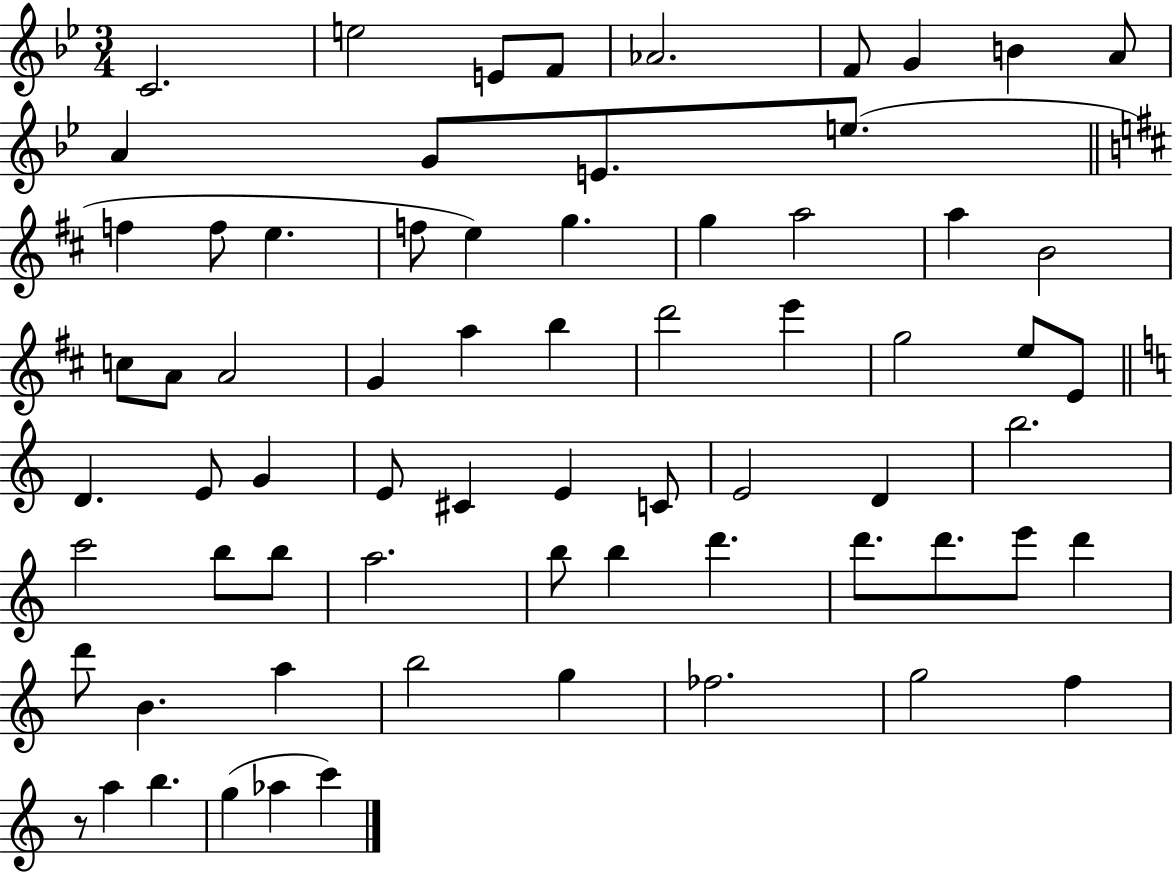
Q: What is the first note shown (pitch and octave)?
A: C4